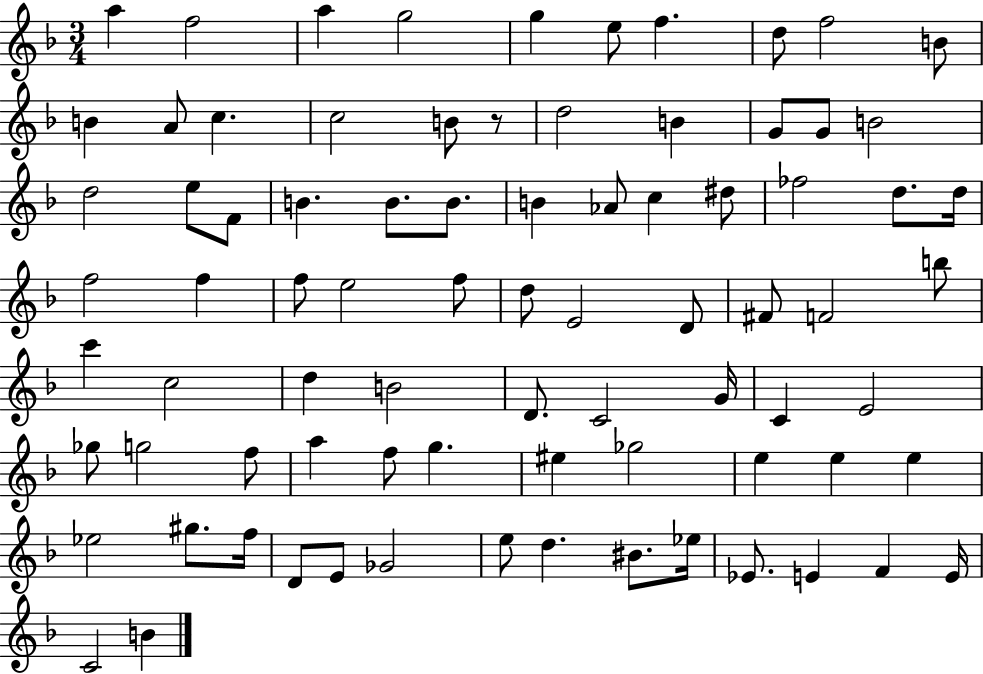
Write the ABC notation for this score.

X:1
T:
M:3/4
L:1/8
K:F
a2 f4 | a2 g4 | g2 e f3 | d f4 =B |
=B2 A c3 | c4 =B z | d4 =B2 | G G =B4 |
d4 e F | =B3 =B3/2 =B3/2 | =B2 _A c2 ^d | _f4 d3/2 d/2 |
f4 f2 | f e4 f | d E4 D | ^F =F4 =b |
c'2 c4 | d2 =B4 | D3/2 C4 G/2 | C2 E4 |
_g =g4 f | a2 f g3 | ^e2 _g4 | e2 e2 e2 |
_e4 ^g3/2 f/2 | D E _G4 | e d3 ^B3/2 _e/2 | _E3/2 =E2 F2 =E/2 |
C4 =B2 |]